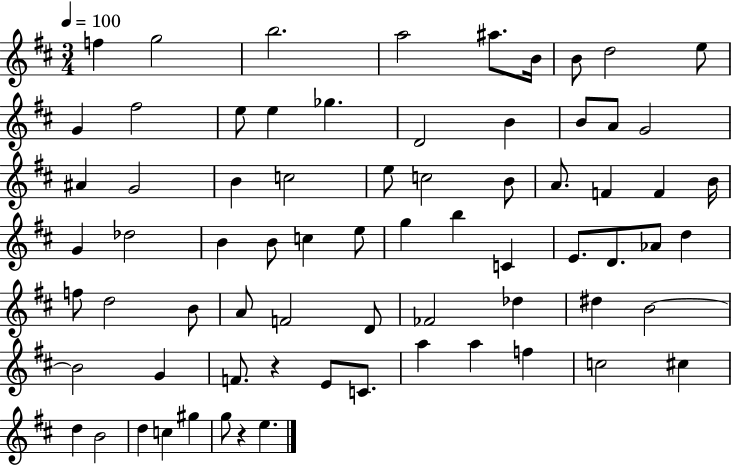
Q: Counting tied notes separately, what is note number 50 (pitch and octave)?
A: Fb4